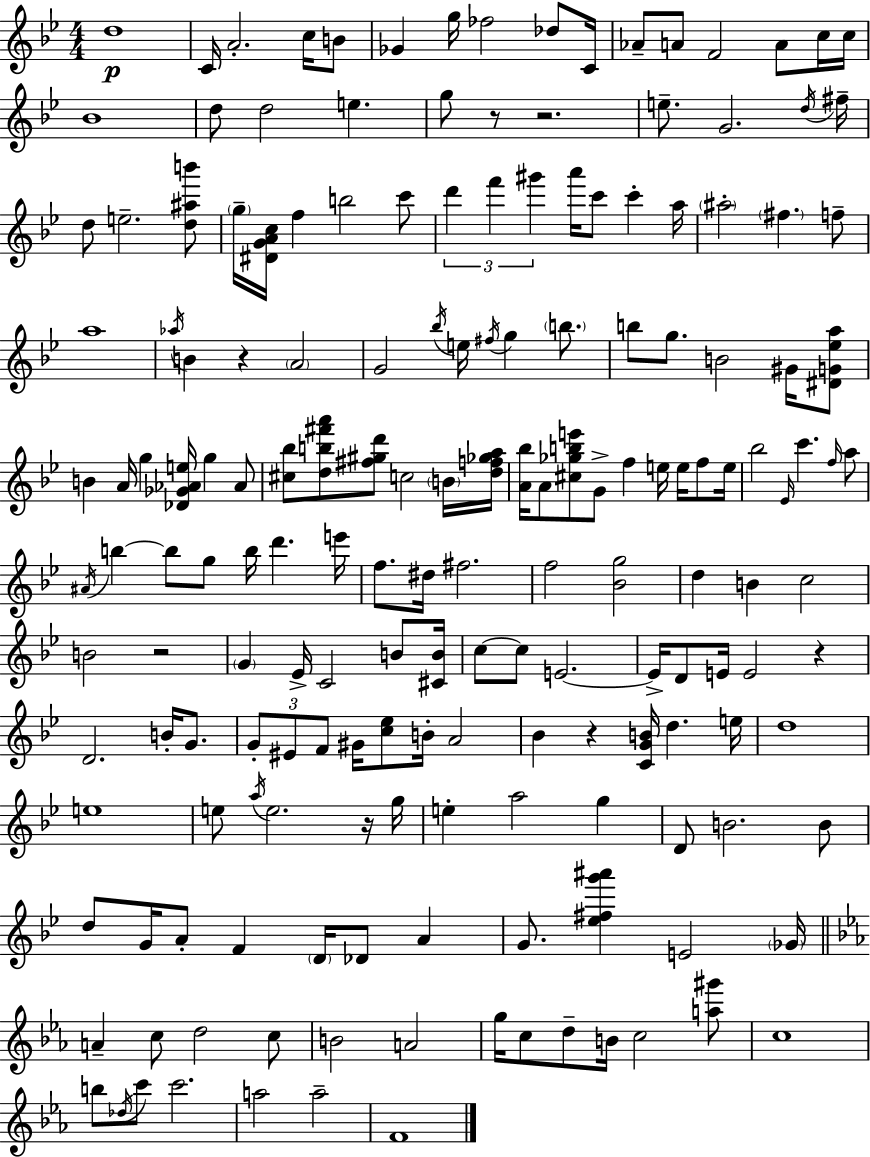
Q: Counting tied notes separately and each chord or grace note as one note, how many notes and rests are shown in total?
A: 176